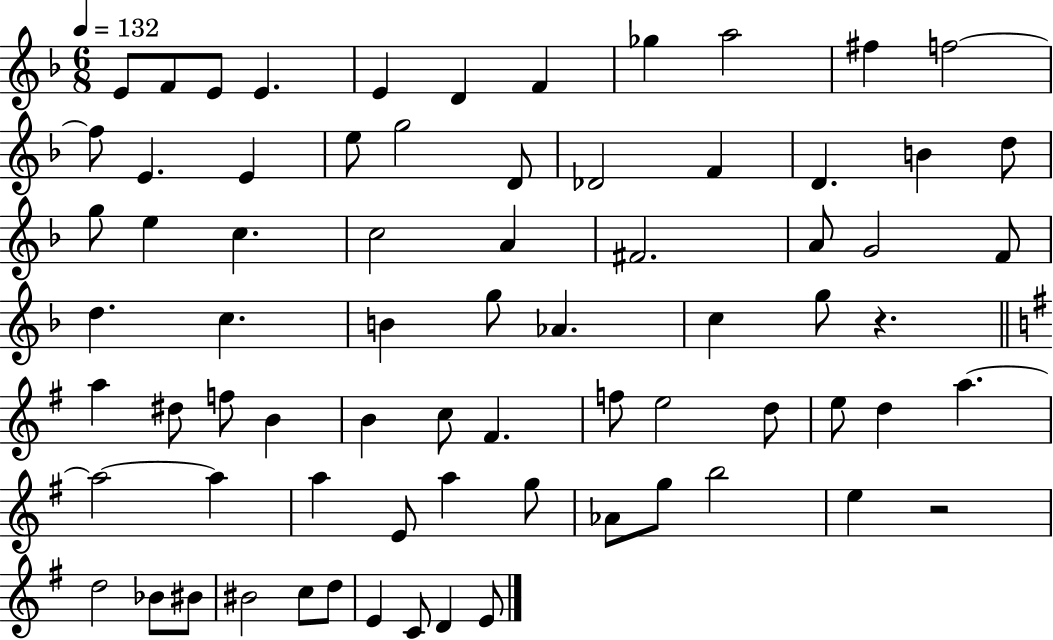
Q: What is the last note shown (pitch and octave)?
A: E4